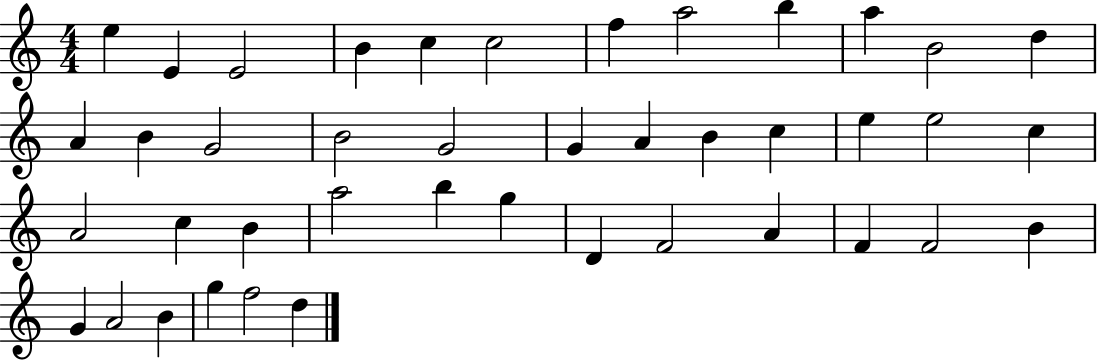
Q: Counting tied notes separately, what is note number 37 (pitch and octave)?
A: G4